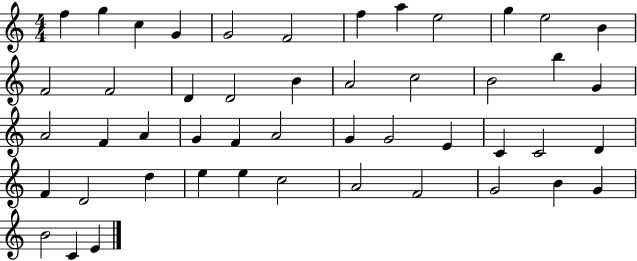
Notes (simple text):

F5/q G5/q C5/q G4/q G4/h F4/h F5/q A5/q E5/h G5/q E5/h B4/q F4/h F4/h D4/q D4/h B4/q A4/h C5/h B4/h B5/q G4/q A4/h F4/q A4/q G4/q F4/q A4/h G4/q G4/h E4/q C4/q C4/h D4/q F4/q D4/h D5/q E5/q E5/q C5/h A4/h F4/h G4/h B4/q G4/q B4/h C4/q E4/q